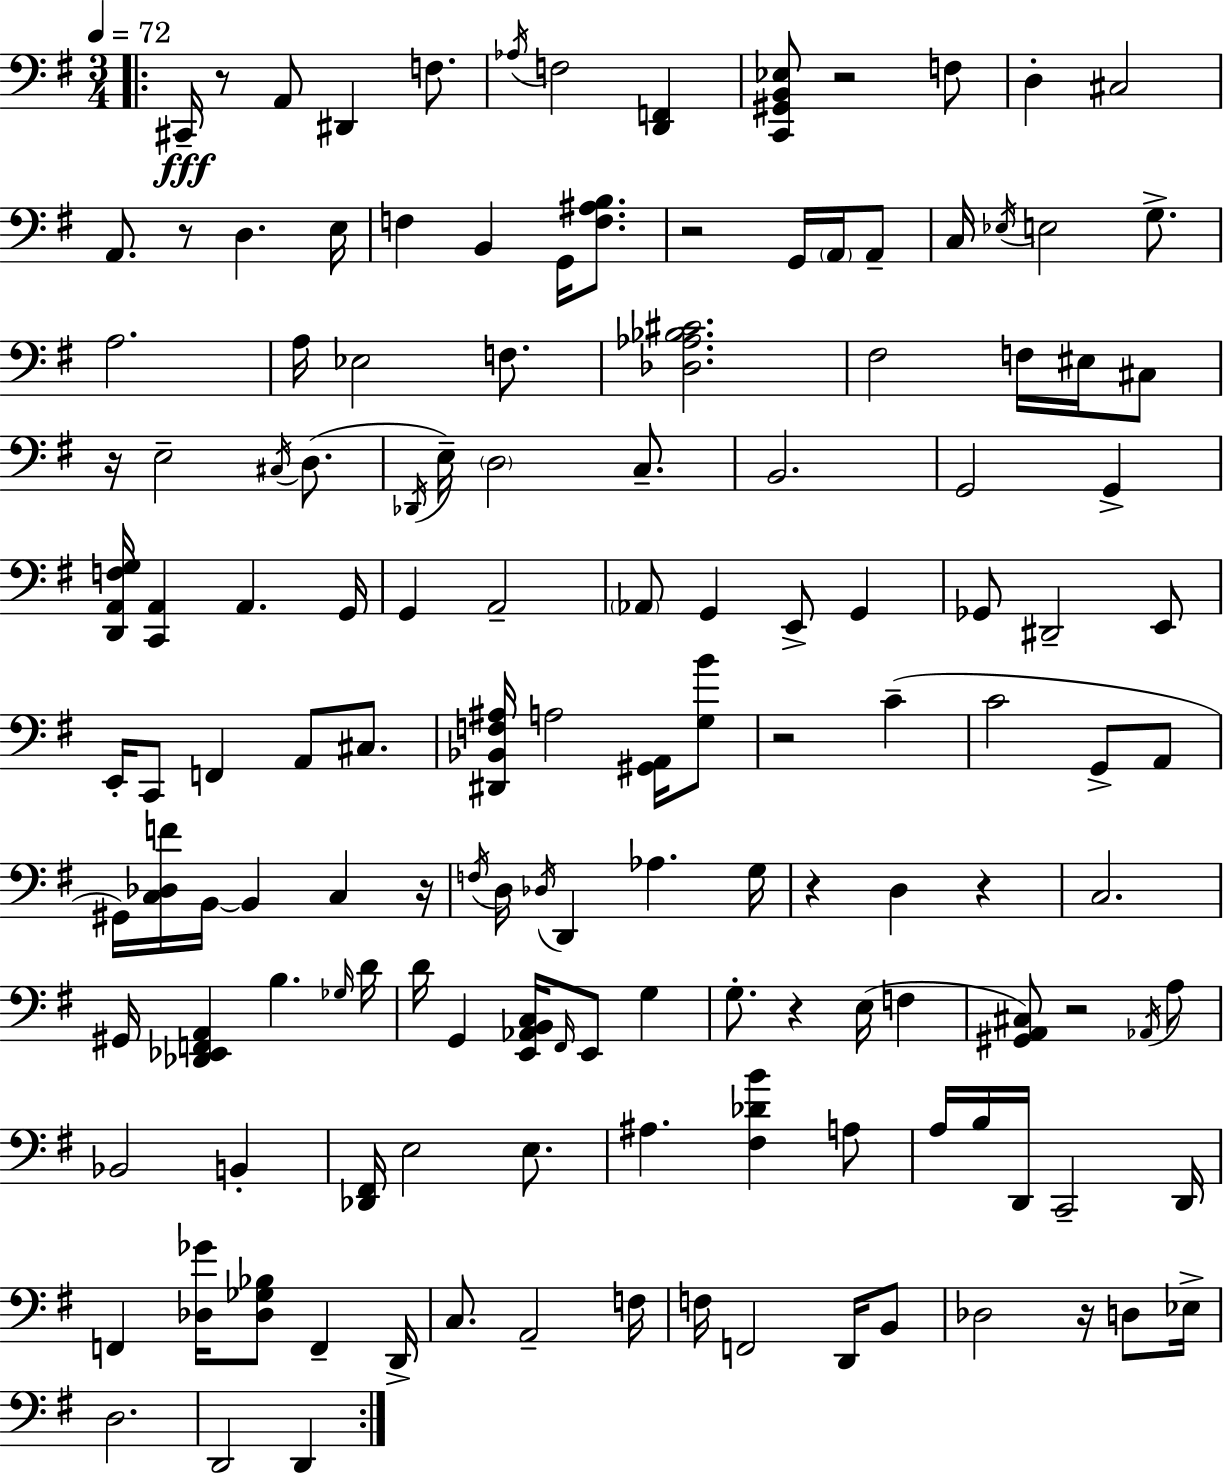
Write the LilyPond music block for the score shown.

{
  \clef bass
  \numericTimeSignature
  \time 3/4
  \key e \minor
  \tempo 4 = 72
  \repeat volta 2 { \bar ".|:" cis,16--\fff r8 a,8 dis,4 f8. | \acciaccatura { aes16 } f2 <d, f,>4 | <c, gis, b, ees>8 r2 f8 | d4-. cis2 | \break a,8. r8 d4. e16 | f4 b,4 g,16 <f ais b>8. | r2 g,16 \parenthesize a,16 a,8-- | c16 \acciaccatura { ees16 } e2 g8.-> | \break a2. | a16 ees2 f8. | <des aes bes cis'>2. | fis2 f16 eis16 cis8 | \break r16 e2-- \acciaccatura { cis16 }( d8. | \acciaccatura { des,16 }) e16-- \parenthesize d2 c8.-- | b,2. | g,2 g,4-> | \break <d, a, f g>16 <c, a,>4 a,4. g,16 | g,4 a,2-- | \parenthesize aes,8 g,4 e,8-> g,4 | ges,8 dis,2-- e,8 | \break e,16-. c,8 f,4 a,8 cis8. | <dis, bes, f ais>16 a2 <gis, a,>16 <g b'>8 | r2 c'4--( | c'2 g,8-> a,8 | \break gis,16) <c des f'>16 b,16~ b,4 c4 r16 | \acciaccatura { f16 } d16 \acciaccatura { des16 } d,4 aes4. g16 | r4 d4 r4 | c2. | \break gis,16 <des, ees, f, a,>4 b4. \grace { ges16 } d'16 | d'16 g,4 <e, aes, b, c>16 \grace { fis,16 } e,8 g4 | g8.-. r4 e16( f4 | <gis, a, cis>8) r2 \acciaccatura { aes,16 } a8 | \break bes,2 b,4-. | <des, fis,>16 e2 e8. | ais4. <fis des' b'>4 a8 | a16 b16 d,16 c,2-- d,16 | \break f,4 <des ges'>16 <des ges bes>8 f,4-- d,16-> | c8. a,2-- f16 | f16 f,2 d,16 b,8 | des2 r16 d8 ees16-> | \break d2. | d,2 d,4 | }
}